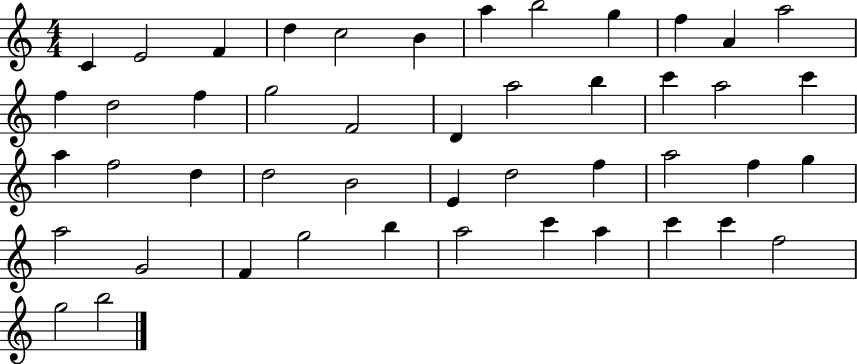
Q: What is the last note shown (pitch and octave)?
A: B5